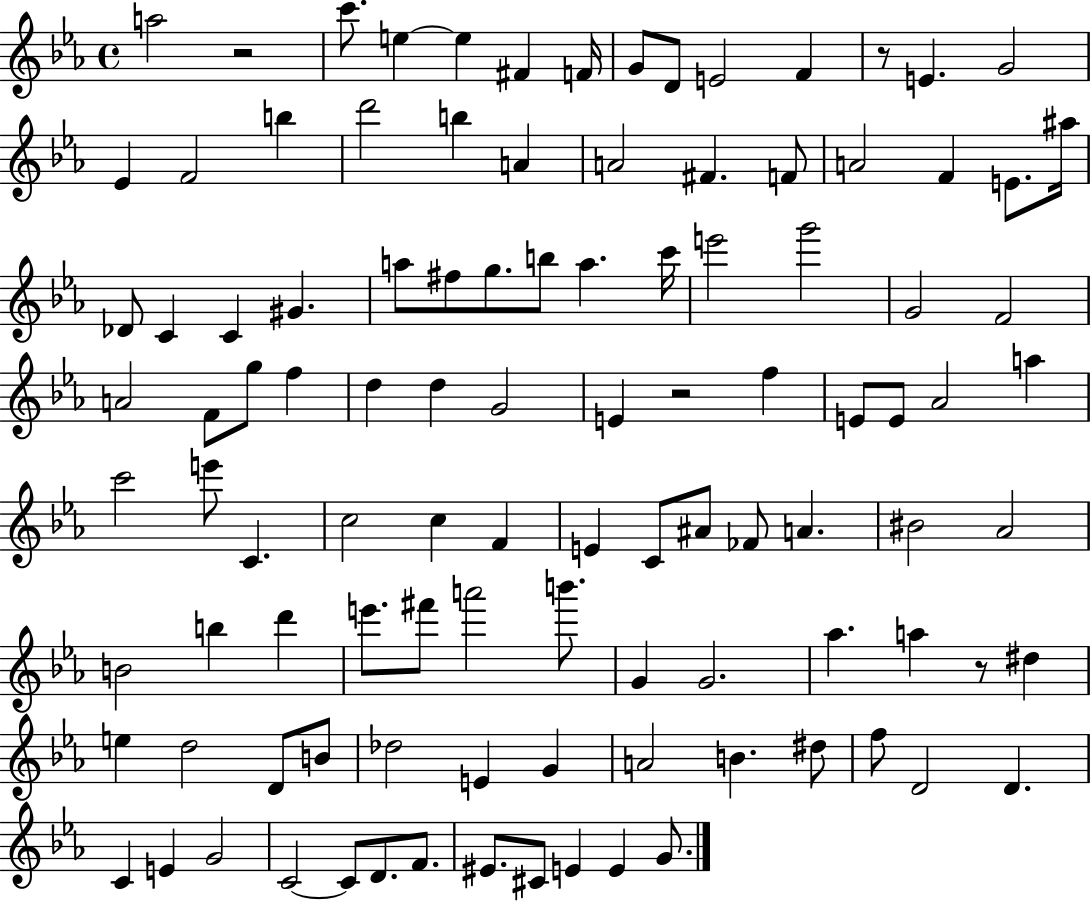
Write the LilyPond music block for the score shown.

{
  \clef treble
  \time 4/4
  \defaultTimeSignature
  \key ees \major
  a''2 r2 | c'''8. e''4~ e''4 fis'4 f'16 | g'8 d'8 e'2 f'4 | r8 e'4. g'2 | \break ees'4 f'2 b''4 | d'''2 b''4 a'4 | a'2 fis'4. f'8 | a'2 f'4 e'8. ais''16 | \break des'8 c'4 c'4 gis'4. | a''8 fis''8 g''8. b''8 a''4. c'''16 | e'''2 g'''2 | g'2 f'2 | \break a'2 f'8 g''8 f''4 | d''4 d''4 g'2 | e'4 r2 f''4 | e'8 e'8 aes'2 a''4 | \break c'''2 e'''8 c'4. | c''2 c''4 f'4 | e'4 c'8 ais'8 fes'8 a'4. | bis'2 aes'2 | \break b'2 b''4 d'''4 | e'''8. fis'''8 a'''2 b'''8. | g'4 g'2. | aes''4. a''4 r8 dis''4 | \break e''4 d''2 d'8 b'8 | des''2 e'4 g'4 | a'2 b'4. dis''8 | f''8 d'2 d'4. | \break c'4 e'4 g'2 | c'2~ c'8 d'8. f'8. | eis'8. cis'8 e'4 e'4 g'8. | \bar "|."
}